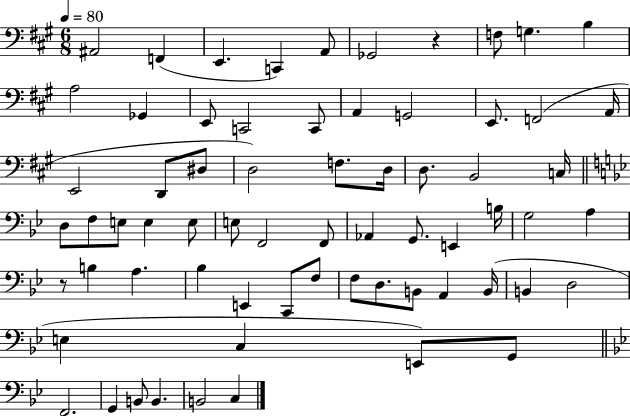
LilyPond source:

{
  \clef bass
  \numericTimeSignature
  \time 6/8
  \key a \major
  \tempo 4 = 80
  ais,2 f,4( | e,4. c,4) a,8 | ges,2 r4 | f8 g4. b4 | \break a2 ges,4 | e,8 c,2 c,8 | a,4 g,2 | e,8. f,2( a,16 | \break e,2 d,8 dis8 | d2) f8. d16 | d8. b,2 c16 | \bar "||" \break \key g \minor d8 f8 e8 e4 e8 | e8 f,2 f,8 | aes,4 g,8. e,4 b16 | g2 a4 | \break r8 b4 a4. | bes4 e,4 c,8 f8 | f8 d8. b,8 a,4 b,16( | b,4 d2 | \break e4 c4 e,8) g,8 | \bar "||" \break \key g \minor f,2. | g,4 b,8 b,4. | b,2 c4 | \bar "|."
}